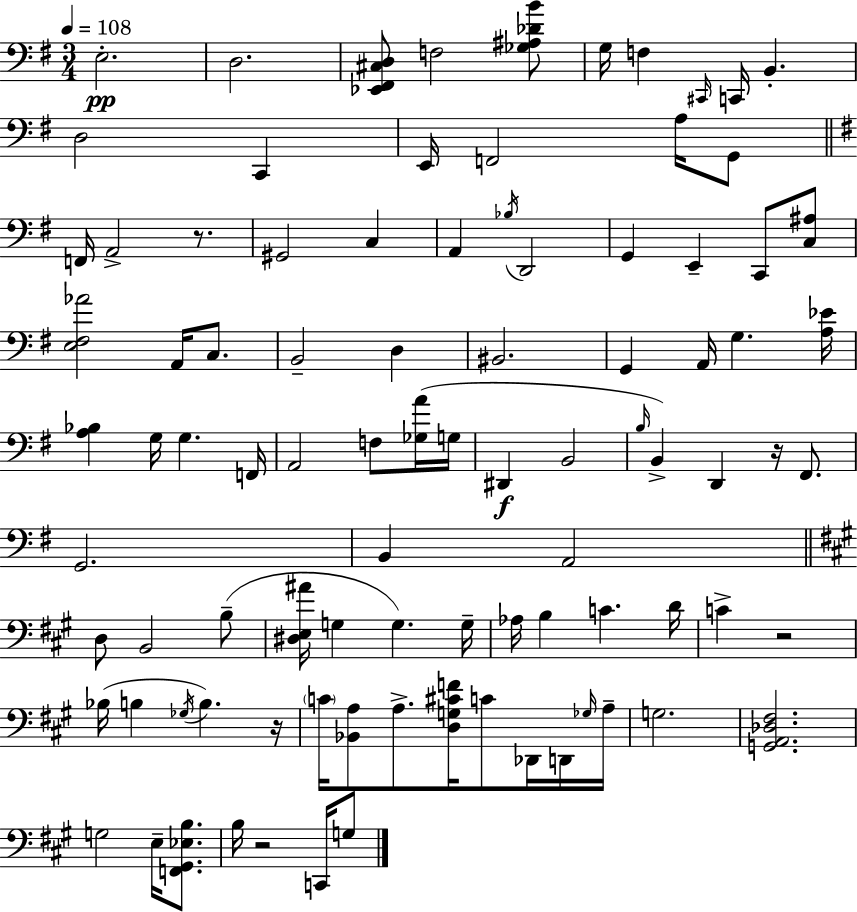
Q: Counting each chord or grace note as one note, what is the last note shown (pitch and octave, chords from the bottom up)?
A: G3